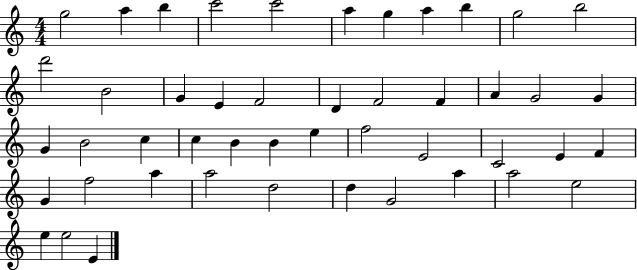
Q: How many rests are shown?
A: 0